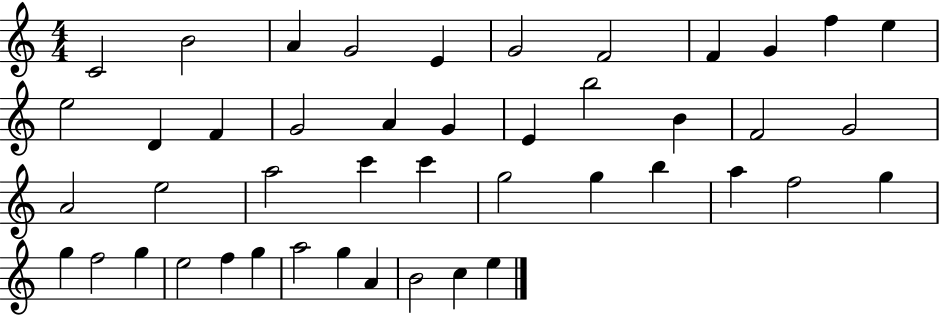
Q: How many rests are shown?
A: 0